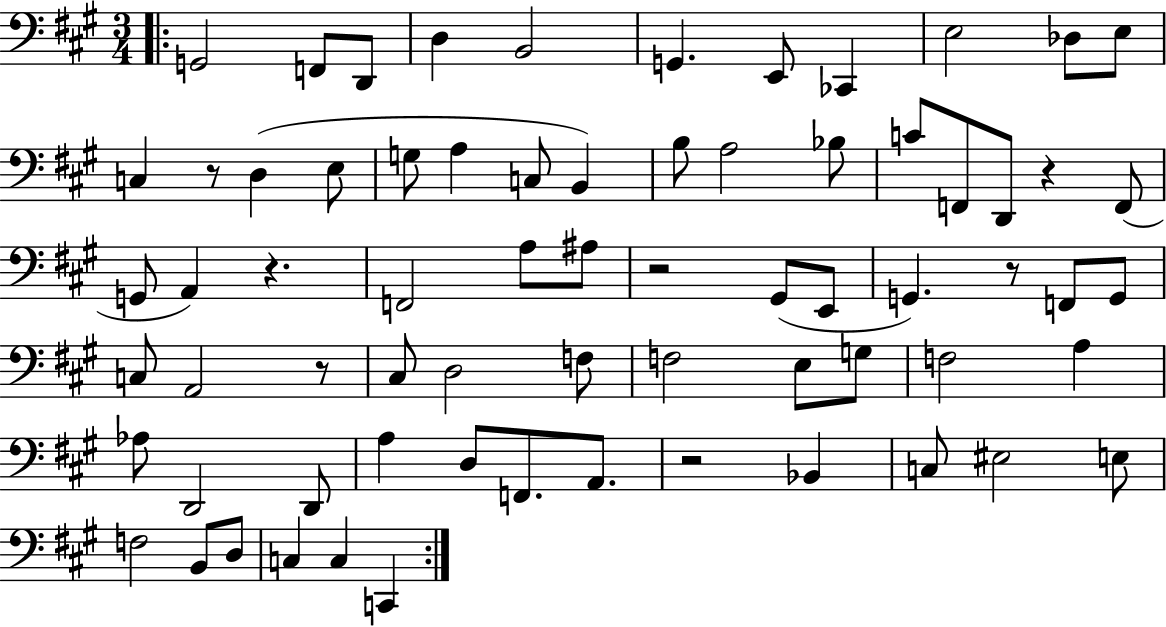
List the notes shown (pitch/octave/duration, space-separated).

G2/h F2/e D2/e D3/q B2/h G2/q. E2/e Cb2/q E3/h Db3/e E3/e C3/q R/e D3/q E3/e G3/e A3/q C3/e B2/q B3/e A3/h Bb3/e C4/e F2/e D2/e R/q F2/e G2/e A2/q R/q. F2/h A3/e A#3/e R/h G#2/e E2/e G2/q. R/e F2/e G2/e C3/e A2/h R/e C#3/e D3/h F3/e F3/h E3/e G3/e F3/h A3/q Ab3/e D2/h D2/e A3/q D3/e F2/e. A2/e. R/h Bb2/q C3/e E#3/h E3/e F3/h B2/e D3/e C3/q C3/q C2/q